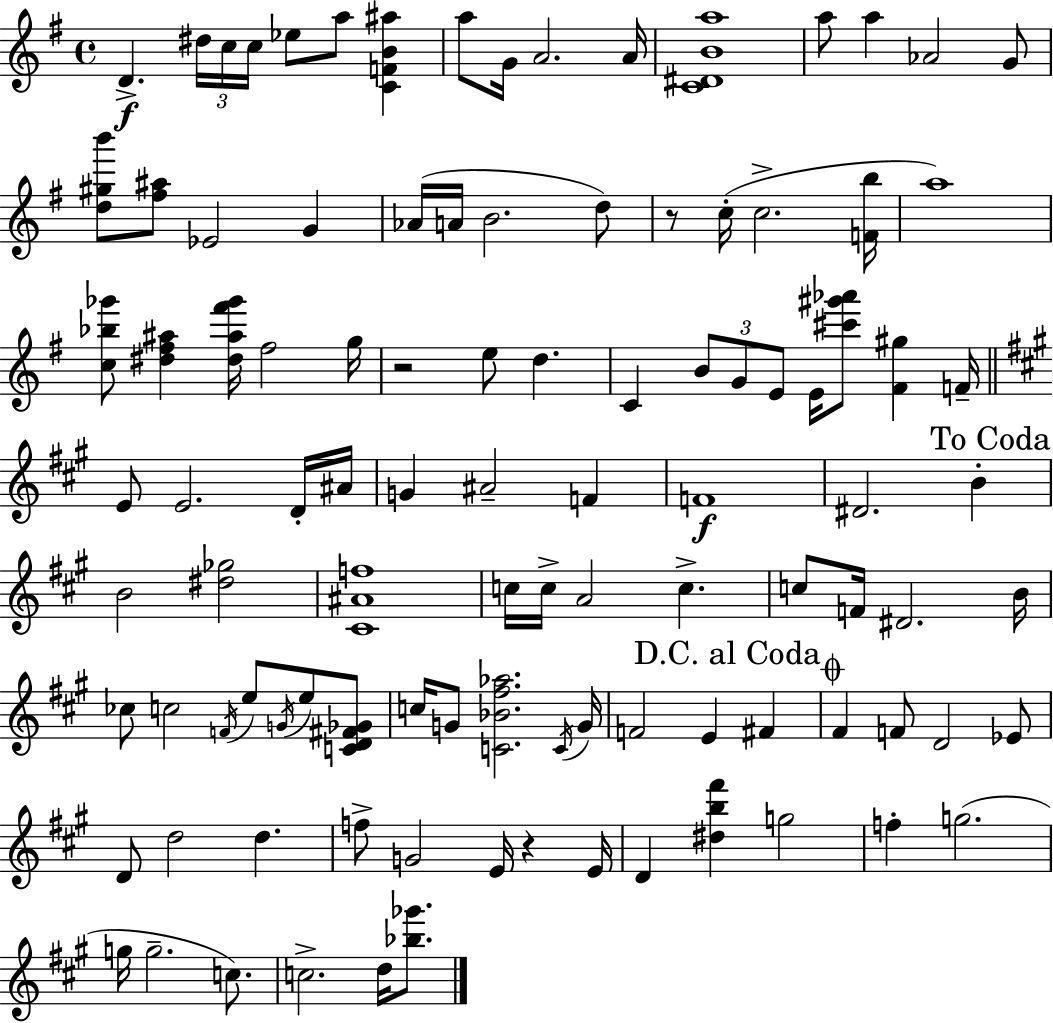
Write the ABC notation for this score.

X:1
T:
M:C
L:1/8
K:G
!f!!accent!D3 (3^d/2 c/2 c/2 _e a [C=FB^a]2 | a G/2 A6 A/2 | [C^DBa]8 | a a2 _A4 G |
[d^gb'] [f^a] _E4 =G2 | (_A/2 =A/2 B6 d) | z (.c/2 !accent!c6 [=Fb]/2 | a8) |
[c_b_g'] [^df^a]2 [^d^af'_g']/2 f4 =g/2 | z4 e d3 | C2 (3B G E E/2 [^c'^g'_a'] [F^g]2 !tenuto!=F/2 ||
K:A
E E6 .D/2 ^A/2 | =G2 !tenuto!^A4 =F2 | !f!=F8 | ^D6 .B2 "^To Coda"|
B4 [^d_g]4 | [C^A=f]8 | =c/2 !accent!=c/2 A4 !accent!=c3 | =c =F/2 ^D6 B/2 |
_c =c4 {/=F/2} e {/=G/2} e [=CD^F_G] | =c/2 =G [=C_Bf_a]6 {/=C/2} =G/2 | =F4 E2 ^F2 "^D.C. al Coda"| !coda!F2 =F D4 _E |
D d4 d3 | !accent!=f =G4 E/2 z2 E/2 | D2 [^dbf']2 =g4 | .=f2 (=g6 |
=g/2 !tenuto!=g6 =c3/2) | !accent!=c6 d/2 [_b_g']3/2 |]